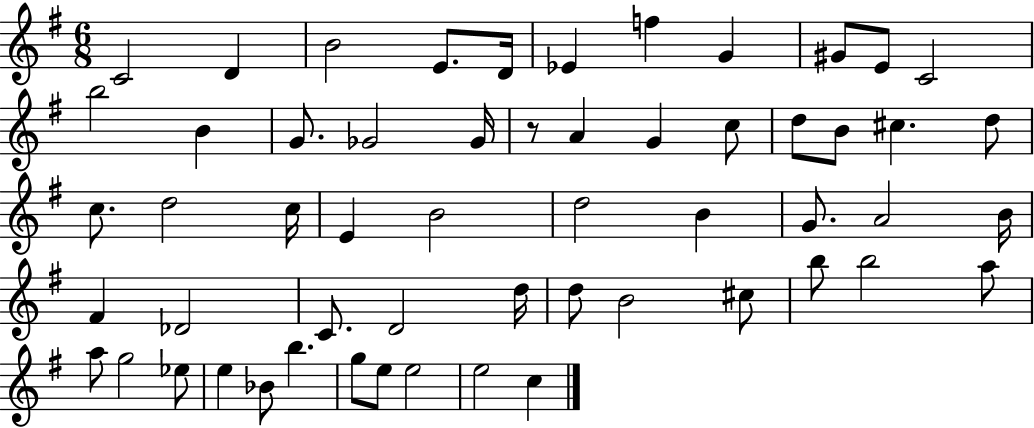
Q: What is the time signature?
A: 6/8